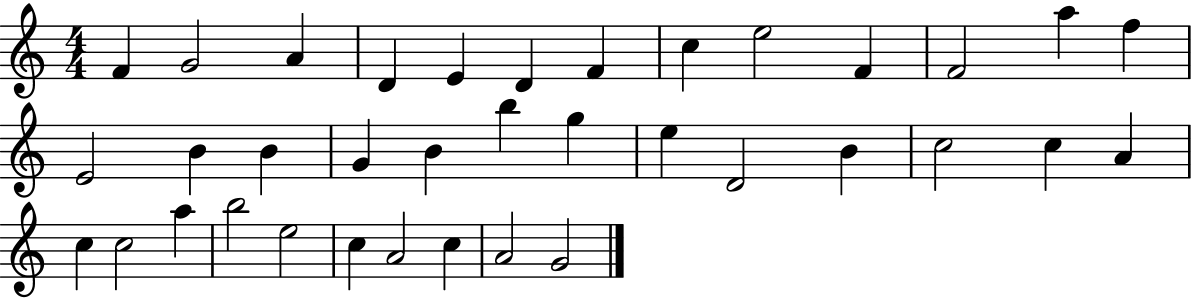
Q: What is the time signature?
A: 4/4